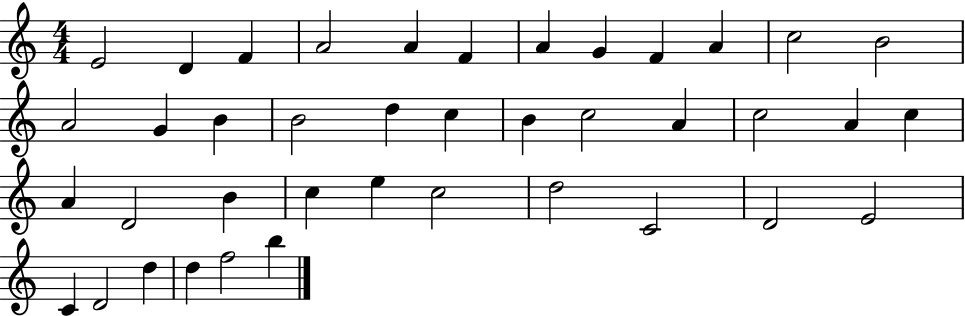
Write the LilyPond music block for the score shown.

{
  \clef treble
  \numericTimeSignature
  \time 4/4
  \key c \major
  e'2 d'4 f'4 | a'2 a'4 f'4 | a'4 g'4 f'4 a'4 | c''2 b'2 | \break a'2 g'4 b'4 | b'2 d''4 c''4 | b'4 c''2 a'4 | c''2 a'4 c''4 | \break a'4 d'2 b'4 | c''4 e''4 c''2 | d''2 c'2 | d'2 e'2 | \break c'4 d'2 d''4 | d''4 f''2 b''4 | \bar "|."
}